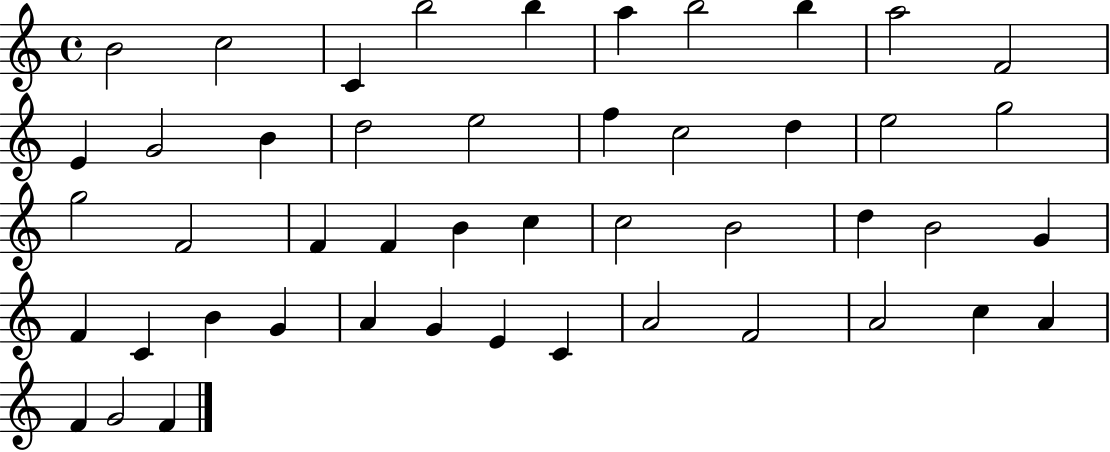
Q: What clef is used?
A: treble